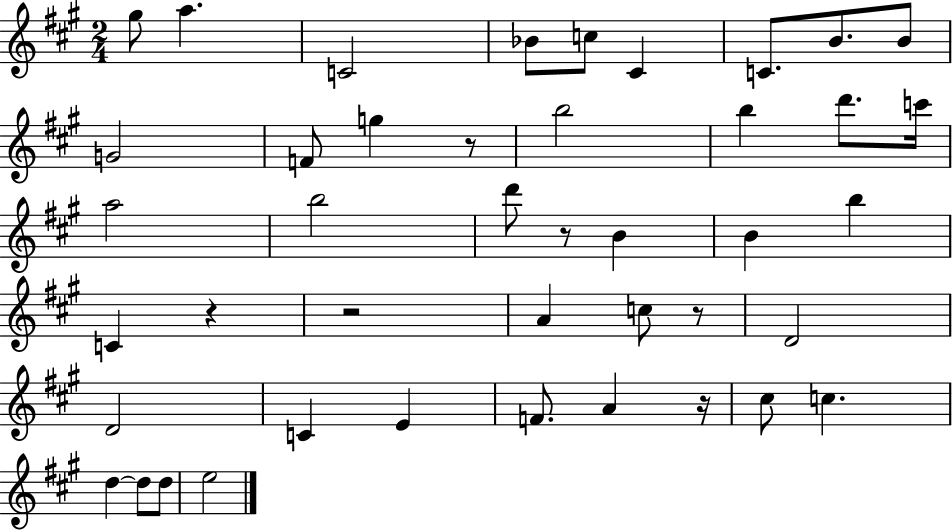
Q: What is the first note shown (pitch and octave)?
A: G#5